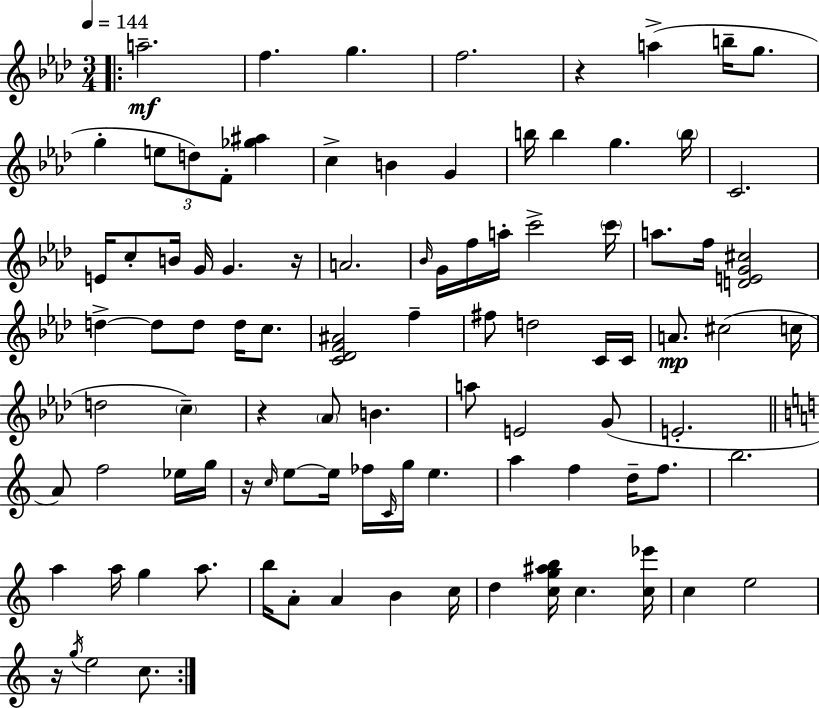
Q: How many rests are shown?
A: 5